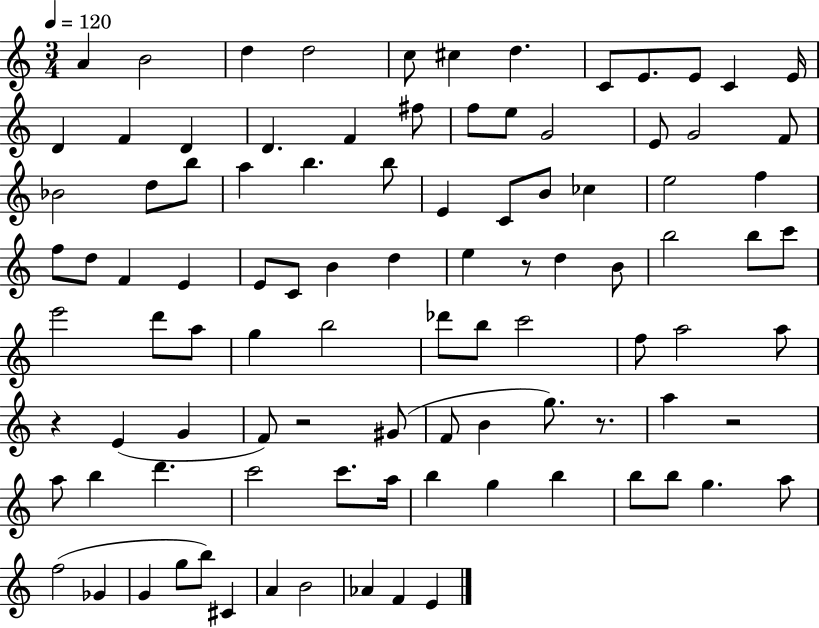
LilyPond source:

{
  \clef treble
  \numericTimeSignature
  \time 3/4
  \key c \major
  \tempo 4 = 120
  a'4 b'2 | d''4 d''2 | c''8 cis''4 d''4. | c'8 e'8. e'8 c'4 e'16 | \break d'4 f'4 d'4 | d'4. f'4 fis''8 | f''8 e''8 g'2 | e'8 g'2 f'8 | \break bes'2 d''8 b''8 | a''4 b''4. b''8 | e'4 c'8 b'8 ces''4 | e''2 f''4 | \break f''8 d''8 f'4 e'4 | e'8 c'8 b'4 d''4 | e''4 r8 d''4 b'8 | b''2 b''8 c'''8 | \break e'''2 d'''8 a''8 | g''4 b''2 | des'''8 b''8 c'''2 | f''8 a''2 a''8 | \break r4 e'4( g'4 | f'8) r2 gis'8( | f'8 b'4 g''8.) r8. | a''4 r2 | \break a''8 b''4 d'''4. | c'''2 c'''8. a''16 | b''4 g''4 b''4 | b''8 b''8 g''4. a''8 | \break f''2( ges'4 | g'4 g''8 b''8) cis'4 | a'4 b'2 | aes'4 f'4 e'4 | \break \bar "|."
}